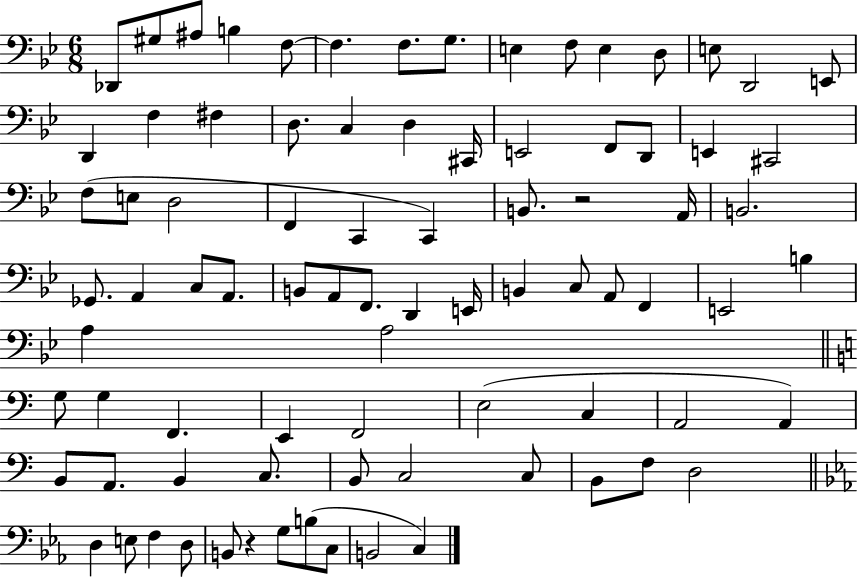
X:1
T:
M:6/8
L:1/8
K:Bb clef=bass
_D,, ^G, ^A, =B,2 F,- | F,3 F,3/2 G,3/2 | =E,2 F, =E,2 D, | =E, D,,4 =E,, |
D,,2 F,2 ^F,2 | D,3/2 C,2 D,2 ^C,,/2 | =E,,4 F,, D,, | =E,,2 ^C,,4 |
(F, =E, D,4 | F,,2 C,,2 C,,2) | =B,,3/2 z4 A,,/2 | =B,,6 |
_G,,3/2 A,,2 C, A,,3/2 | =B,, A,, F,,3/2 D,,2 =E,,/2 | =B,,2 C, A,, F,,2 | =E,,4 =B,2 |
A,2 A,4 ||
K:C clef=bass
G, G,2 F,,3 | E,,2 F,,4 | (E,4 C,2 | A,,4 A,,2) |
B,, A,,3/2 B,,2 C,3/2 | B,, C,4 C, | B,, F, D,4 ||
K:Eb clef=bass
D,2 =E, F,2 D, | =B,, z2 G, (=B, C, | =B,,4 C,2) |]